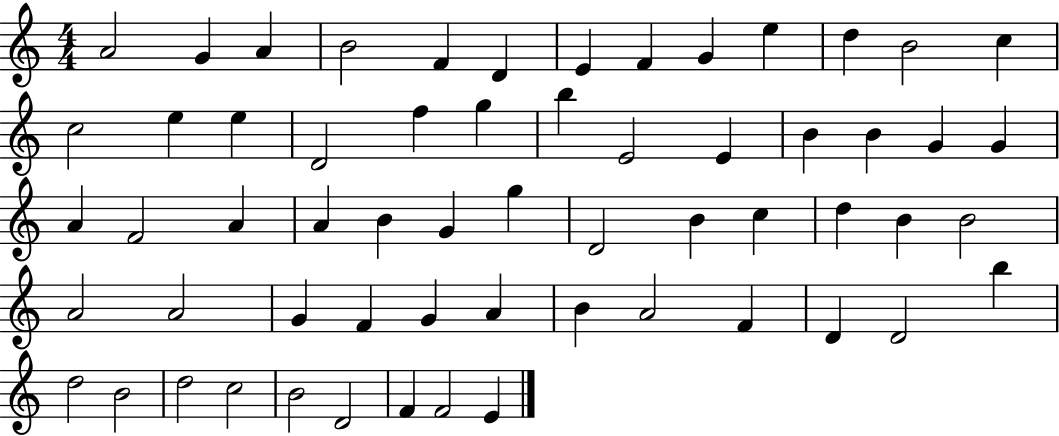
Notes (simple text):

A4/h G4/q A4/q B4/h F4/q D4/q E4/q F4/q G4/q E5/q D5/q B4/h C5/q C5/h E5/q E5/q D4/h F5/q G5/q B5/q E4/h E4/q B4/q B4/q G4/q G4/q A4/q F4/h A4/q A4/q B4/q G4/q G5/q D4/h B4/q C5/q D5/q B4/q B4/h A4/h A4/h G4/q F4/q G4/q A4/q B4/q A4/h F4/q D4/q D4/h B5/q D5/h B4/h D5/h C5/h B4/h D4/h F4/q F4/h E4/q